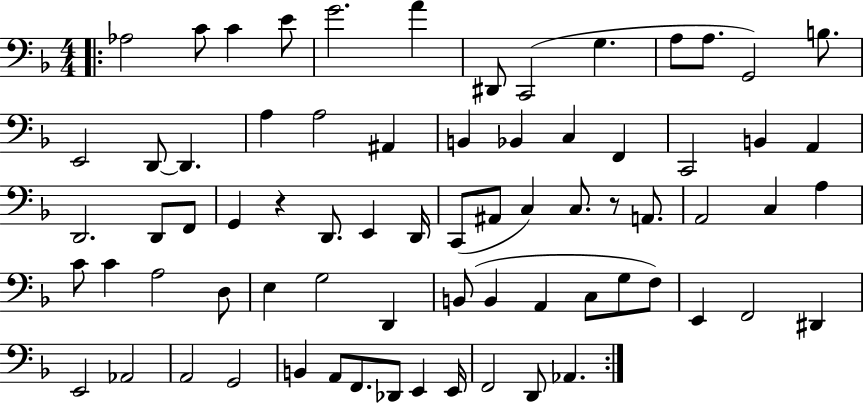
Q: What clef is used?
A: bass